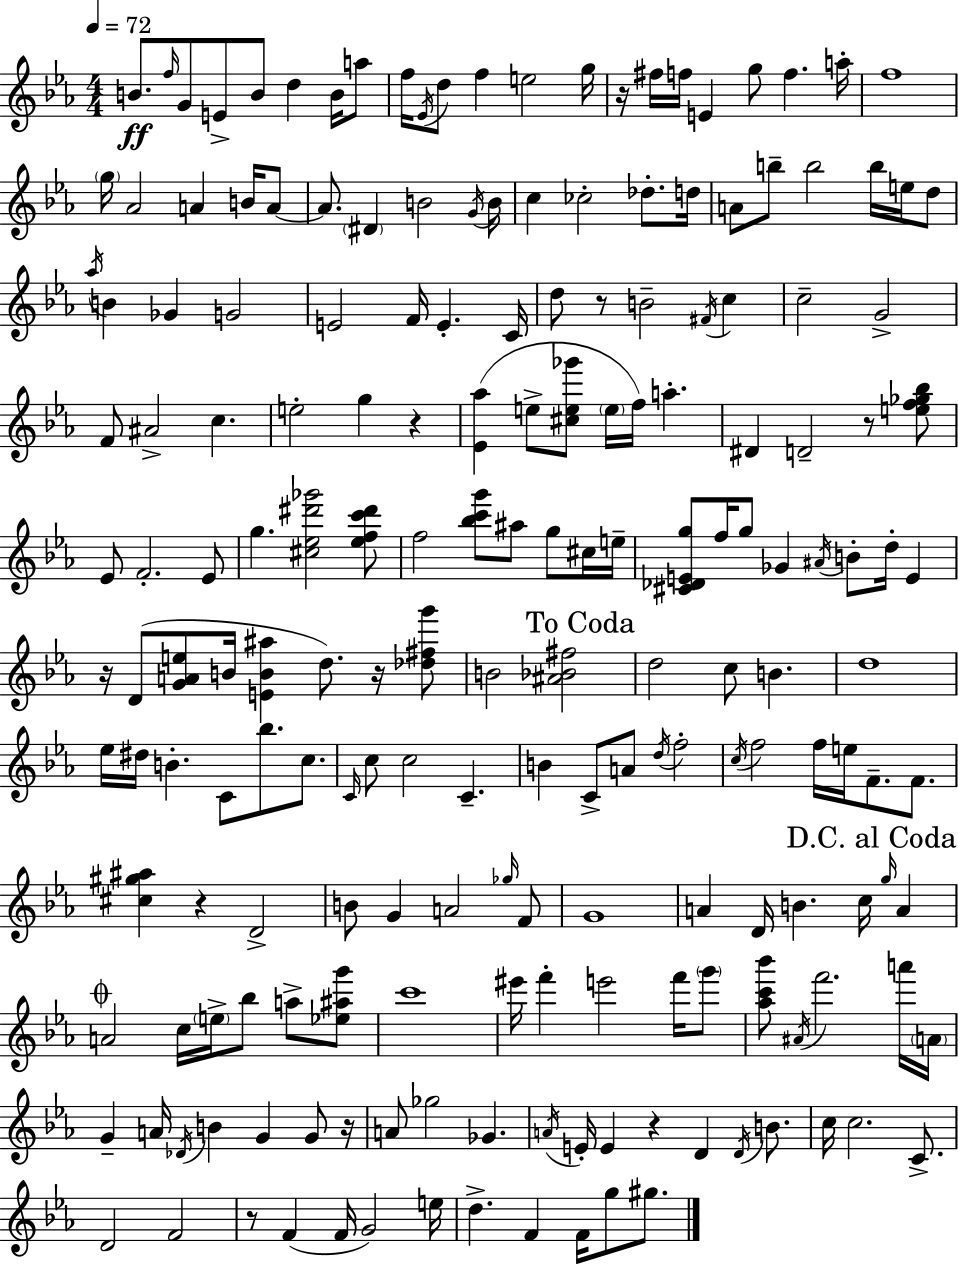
X:1
T:
M:4/4
L:1/8
Q:1/4=72
K:Cm
!ff!=B3/2 {f/2} G !accent!=E =B d2 =B/2 =a | f/2 {/E/2} d f2 =e4 g/2 | z/2 ^f/2 =f/2 =E2 g =f3 .=a/2 | f8 |
g/2 A4 =A2 =B/2 =A- | =A3/2 ^D2 =B4 {/G/2} =B/2 | c2 ._c4 ._d3/2 =d/2 | =A !tenuto!=b =b4 =b/2 =e/2 d |
{/a/2} =B2 _G2 =G4 | =E4 F/2 .=E3 C/2 | d z !tenuto!=B4 {/^F/2} c2 | !tenuto!c4 !accent!G4 |
F !accent!^A4 c3 | .=e4 g2 z2 | ([Ea]2 !accent!=e [^c=e_g'] =e/2 f/2) .=a3 | ^D2 !tenuto!=D4 z [=ef_gb] |
E .F6 E | g3 [^ce^d'_g']4 [ef=c'^d'] | f4 [bc'g'] ^a g ^c/2 !tenuto!=e/2 | [^C_D=Eg] f/2 g _G2 {/^A/2} .=B .=d/2 =E2 |
z/2 (D [G=A=e] =B/2 [=E=B^a]2 d3/2) z/2 [_d^fg'] | =B4 [^A_B^f]4 "^To Coda"| d4 c =B3 | d8 |
e/2 ^d/2 .=B3 C _b3/2 c3/2 | {C/2} c c4 !tenuto!C3 | =B2 !accent!C =A {/d/2} .f4 | {/c/2} f4 f/2 =e/2 !tenuto!F3/2 F3/2 |
[^c^g^a]2 z2 !accent!D4 | =B G2 =A4 {_g/2} F | G8 | =A2 D/2 =B3 c/2 {g/2} =A2 "^D.C. al Coda"|
!coda!=A4 c/2 !accent!=e/2 b !accent!=a [_e^ag'] | c'8 | ^e'/2 .f'2 =e'4 f'/2 g' | [ac'b'] {/^A/2} f'6 =a'/2 =A/2 |
!tenuto!G2 =A/2 {/_D/2} =B2 G2 G z/2 | =A _g4 _G3 | {/=A/2} .=E/2 =E2 z2 D2 {/D/2} =B3/2 | c/2 c6 !accent!C3/2 |
D4 F4 | z (F2 F/2 G4) =e/2 | !accent!d3 F2 F/2 g ^g3/2 |]